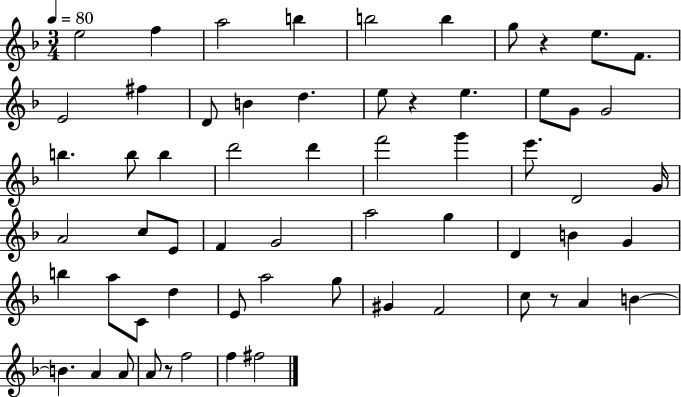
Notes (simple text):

E5/h F5/q A5/h B5/q B5/h B5/q G5/e R/q E5/e. F4/e. E4/h F#5/q D4/e B4/q D5/q. E5/e R/q E5/q. E5/e G4/e G4/h B5/q. B5/e B5/q D6/h D6/q F6/h G6/q E6/e. D4/h G4/s A4/h C5/e E4/e F4/q G4/h A5/h G5/q D4/q B4/q G4/q B5/q A5/e C4/e D5/q E4/e A5/h G5/e G#4/q F4/h C5/e R/e A4/q B4/q B4/q. A4/q A4/e A4/e R/e F5/h F5/q F#5/h